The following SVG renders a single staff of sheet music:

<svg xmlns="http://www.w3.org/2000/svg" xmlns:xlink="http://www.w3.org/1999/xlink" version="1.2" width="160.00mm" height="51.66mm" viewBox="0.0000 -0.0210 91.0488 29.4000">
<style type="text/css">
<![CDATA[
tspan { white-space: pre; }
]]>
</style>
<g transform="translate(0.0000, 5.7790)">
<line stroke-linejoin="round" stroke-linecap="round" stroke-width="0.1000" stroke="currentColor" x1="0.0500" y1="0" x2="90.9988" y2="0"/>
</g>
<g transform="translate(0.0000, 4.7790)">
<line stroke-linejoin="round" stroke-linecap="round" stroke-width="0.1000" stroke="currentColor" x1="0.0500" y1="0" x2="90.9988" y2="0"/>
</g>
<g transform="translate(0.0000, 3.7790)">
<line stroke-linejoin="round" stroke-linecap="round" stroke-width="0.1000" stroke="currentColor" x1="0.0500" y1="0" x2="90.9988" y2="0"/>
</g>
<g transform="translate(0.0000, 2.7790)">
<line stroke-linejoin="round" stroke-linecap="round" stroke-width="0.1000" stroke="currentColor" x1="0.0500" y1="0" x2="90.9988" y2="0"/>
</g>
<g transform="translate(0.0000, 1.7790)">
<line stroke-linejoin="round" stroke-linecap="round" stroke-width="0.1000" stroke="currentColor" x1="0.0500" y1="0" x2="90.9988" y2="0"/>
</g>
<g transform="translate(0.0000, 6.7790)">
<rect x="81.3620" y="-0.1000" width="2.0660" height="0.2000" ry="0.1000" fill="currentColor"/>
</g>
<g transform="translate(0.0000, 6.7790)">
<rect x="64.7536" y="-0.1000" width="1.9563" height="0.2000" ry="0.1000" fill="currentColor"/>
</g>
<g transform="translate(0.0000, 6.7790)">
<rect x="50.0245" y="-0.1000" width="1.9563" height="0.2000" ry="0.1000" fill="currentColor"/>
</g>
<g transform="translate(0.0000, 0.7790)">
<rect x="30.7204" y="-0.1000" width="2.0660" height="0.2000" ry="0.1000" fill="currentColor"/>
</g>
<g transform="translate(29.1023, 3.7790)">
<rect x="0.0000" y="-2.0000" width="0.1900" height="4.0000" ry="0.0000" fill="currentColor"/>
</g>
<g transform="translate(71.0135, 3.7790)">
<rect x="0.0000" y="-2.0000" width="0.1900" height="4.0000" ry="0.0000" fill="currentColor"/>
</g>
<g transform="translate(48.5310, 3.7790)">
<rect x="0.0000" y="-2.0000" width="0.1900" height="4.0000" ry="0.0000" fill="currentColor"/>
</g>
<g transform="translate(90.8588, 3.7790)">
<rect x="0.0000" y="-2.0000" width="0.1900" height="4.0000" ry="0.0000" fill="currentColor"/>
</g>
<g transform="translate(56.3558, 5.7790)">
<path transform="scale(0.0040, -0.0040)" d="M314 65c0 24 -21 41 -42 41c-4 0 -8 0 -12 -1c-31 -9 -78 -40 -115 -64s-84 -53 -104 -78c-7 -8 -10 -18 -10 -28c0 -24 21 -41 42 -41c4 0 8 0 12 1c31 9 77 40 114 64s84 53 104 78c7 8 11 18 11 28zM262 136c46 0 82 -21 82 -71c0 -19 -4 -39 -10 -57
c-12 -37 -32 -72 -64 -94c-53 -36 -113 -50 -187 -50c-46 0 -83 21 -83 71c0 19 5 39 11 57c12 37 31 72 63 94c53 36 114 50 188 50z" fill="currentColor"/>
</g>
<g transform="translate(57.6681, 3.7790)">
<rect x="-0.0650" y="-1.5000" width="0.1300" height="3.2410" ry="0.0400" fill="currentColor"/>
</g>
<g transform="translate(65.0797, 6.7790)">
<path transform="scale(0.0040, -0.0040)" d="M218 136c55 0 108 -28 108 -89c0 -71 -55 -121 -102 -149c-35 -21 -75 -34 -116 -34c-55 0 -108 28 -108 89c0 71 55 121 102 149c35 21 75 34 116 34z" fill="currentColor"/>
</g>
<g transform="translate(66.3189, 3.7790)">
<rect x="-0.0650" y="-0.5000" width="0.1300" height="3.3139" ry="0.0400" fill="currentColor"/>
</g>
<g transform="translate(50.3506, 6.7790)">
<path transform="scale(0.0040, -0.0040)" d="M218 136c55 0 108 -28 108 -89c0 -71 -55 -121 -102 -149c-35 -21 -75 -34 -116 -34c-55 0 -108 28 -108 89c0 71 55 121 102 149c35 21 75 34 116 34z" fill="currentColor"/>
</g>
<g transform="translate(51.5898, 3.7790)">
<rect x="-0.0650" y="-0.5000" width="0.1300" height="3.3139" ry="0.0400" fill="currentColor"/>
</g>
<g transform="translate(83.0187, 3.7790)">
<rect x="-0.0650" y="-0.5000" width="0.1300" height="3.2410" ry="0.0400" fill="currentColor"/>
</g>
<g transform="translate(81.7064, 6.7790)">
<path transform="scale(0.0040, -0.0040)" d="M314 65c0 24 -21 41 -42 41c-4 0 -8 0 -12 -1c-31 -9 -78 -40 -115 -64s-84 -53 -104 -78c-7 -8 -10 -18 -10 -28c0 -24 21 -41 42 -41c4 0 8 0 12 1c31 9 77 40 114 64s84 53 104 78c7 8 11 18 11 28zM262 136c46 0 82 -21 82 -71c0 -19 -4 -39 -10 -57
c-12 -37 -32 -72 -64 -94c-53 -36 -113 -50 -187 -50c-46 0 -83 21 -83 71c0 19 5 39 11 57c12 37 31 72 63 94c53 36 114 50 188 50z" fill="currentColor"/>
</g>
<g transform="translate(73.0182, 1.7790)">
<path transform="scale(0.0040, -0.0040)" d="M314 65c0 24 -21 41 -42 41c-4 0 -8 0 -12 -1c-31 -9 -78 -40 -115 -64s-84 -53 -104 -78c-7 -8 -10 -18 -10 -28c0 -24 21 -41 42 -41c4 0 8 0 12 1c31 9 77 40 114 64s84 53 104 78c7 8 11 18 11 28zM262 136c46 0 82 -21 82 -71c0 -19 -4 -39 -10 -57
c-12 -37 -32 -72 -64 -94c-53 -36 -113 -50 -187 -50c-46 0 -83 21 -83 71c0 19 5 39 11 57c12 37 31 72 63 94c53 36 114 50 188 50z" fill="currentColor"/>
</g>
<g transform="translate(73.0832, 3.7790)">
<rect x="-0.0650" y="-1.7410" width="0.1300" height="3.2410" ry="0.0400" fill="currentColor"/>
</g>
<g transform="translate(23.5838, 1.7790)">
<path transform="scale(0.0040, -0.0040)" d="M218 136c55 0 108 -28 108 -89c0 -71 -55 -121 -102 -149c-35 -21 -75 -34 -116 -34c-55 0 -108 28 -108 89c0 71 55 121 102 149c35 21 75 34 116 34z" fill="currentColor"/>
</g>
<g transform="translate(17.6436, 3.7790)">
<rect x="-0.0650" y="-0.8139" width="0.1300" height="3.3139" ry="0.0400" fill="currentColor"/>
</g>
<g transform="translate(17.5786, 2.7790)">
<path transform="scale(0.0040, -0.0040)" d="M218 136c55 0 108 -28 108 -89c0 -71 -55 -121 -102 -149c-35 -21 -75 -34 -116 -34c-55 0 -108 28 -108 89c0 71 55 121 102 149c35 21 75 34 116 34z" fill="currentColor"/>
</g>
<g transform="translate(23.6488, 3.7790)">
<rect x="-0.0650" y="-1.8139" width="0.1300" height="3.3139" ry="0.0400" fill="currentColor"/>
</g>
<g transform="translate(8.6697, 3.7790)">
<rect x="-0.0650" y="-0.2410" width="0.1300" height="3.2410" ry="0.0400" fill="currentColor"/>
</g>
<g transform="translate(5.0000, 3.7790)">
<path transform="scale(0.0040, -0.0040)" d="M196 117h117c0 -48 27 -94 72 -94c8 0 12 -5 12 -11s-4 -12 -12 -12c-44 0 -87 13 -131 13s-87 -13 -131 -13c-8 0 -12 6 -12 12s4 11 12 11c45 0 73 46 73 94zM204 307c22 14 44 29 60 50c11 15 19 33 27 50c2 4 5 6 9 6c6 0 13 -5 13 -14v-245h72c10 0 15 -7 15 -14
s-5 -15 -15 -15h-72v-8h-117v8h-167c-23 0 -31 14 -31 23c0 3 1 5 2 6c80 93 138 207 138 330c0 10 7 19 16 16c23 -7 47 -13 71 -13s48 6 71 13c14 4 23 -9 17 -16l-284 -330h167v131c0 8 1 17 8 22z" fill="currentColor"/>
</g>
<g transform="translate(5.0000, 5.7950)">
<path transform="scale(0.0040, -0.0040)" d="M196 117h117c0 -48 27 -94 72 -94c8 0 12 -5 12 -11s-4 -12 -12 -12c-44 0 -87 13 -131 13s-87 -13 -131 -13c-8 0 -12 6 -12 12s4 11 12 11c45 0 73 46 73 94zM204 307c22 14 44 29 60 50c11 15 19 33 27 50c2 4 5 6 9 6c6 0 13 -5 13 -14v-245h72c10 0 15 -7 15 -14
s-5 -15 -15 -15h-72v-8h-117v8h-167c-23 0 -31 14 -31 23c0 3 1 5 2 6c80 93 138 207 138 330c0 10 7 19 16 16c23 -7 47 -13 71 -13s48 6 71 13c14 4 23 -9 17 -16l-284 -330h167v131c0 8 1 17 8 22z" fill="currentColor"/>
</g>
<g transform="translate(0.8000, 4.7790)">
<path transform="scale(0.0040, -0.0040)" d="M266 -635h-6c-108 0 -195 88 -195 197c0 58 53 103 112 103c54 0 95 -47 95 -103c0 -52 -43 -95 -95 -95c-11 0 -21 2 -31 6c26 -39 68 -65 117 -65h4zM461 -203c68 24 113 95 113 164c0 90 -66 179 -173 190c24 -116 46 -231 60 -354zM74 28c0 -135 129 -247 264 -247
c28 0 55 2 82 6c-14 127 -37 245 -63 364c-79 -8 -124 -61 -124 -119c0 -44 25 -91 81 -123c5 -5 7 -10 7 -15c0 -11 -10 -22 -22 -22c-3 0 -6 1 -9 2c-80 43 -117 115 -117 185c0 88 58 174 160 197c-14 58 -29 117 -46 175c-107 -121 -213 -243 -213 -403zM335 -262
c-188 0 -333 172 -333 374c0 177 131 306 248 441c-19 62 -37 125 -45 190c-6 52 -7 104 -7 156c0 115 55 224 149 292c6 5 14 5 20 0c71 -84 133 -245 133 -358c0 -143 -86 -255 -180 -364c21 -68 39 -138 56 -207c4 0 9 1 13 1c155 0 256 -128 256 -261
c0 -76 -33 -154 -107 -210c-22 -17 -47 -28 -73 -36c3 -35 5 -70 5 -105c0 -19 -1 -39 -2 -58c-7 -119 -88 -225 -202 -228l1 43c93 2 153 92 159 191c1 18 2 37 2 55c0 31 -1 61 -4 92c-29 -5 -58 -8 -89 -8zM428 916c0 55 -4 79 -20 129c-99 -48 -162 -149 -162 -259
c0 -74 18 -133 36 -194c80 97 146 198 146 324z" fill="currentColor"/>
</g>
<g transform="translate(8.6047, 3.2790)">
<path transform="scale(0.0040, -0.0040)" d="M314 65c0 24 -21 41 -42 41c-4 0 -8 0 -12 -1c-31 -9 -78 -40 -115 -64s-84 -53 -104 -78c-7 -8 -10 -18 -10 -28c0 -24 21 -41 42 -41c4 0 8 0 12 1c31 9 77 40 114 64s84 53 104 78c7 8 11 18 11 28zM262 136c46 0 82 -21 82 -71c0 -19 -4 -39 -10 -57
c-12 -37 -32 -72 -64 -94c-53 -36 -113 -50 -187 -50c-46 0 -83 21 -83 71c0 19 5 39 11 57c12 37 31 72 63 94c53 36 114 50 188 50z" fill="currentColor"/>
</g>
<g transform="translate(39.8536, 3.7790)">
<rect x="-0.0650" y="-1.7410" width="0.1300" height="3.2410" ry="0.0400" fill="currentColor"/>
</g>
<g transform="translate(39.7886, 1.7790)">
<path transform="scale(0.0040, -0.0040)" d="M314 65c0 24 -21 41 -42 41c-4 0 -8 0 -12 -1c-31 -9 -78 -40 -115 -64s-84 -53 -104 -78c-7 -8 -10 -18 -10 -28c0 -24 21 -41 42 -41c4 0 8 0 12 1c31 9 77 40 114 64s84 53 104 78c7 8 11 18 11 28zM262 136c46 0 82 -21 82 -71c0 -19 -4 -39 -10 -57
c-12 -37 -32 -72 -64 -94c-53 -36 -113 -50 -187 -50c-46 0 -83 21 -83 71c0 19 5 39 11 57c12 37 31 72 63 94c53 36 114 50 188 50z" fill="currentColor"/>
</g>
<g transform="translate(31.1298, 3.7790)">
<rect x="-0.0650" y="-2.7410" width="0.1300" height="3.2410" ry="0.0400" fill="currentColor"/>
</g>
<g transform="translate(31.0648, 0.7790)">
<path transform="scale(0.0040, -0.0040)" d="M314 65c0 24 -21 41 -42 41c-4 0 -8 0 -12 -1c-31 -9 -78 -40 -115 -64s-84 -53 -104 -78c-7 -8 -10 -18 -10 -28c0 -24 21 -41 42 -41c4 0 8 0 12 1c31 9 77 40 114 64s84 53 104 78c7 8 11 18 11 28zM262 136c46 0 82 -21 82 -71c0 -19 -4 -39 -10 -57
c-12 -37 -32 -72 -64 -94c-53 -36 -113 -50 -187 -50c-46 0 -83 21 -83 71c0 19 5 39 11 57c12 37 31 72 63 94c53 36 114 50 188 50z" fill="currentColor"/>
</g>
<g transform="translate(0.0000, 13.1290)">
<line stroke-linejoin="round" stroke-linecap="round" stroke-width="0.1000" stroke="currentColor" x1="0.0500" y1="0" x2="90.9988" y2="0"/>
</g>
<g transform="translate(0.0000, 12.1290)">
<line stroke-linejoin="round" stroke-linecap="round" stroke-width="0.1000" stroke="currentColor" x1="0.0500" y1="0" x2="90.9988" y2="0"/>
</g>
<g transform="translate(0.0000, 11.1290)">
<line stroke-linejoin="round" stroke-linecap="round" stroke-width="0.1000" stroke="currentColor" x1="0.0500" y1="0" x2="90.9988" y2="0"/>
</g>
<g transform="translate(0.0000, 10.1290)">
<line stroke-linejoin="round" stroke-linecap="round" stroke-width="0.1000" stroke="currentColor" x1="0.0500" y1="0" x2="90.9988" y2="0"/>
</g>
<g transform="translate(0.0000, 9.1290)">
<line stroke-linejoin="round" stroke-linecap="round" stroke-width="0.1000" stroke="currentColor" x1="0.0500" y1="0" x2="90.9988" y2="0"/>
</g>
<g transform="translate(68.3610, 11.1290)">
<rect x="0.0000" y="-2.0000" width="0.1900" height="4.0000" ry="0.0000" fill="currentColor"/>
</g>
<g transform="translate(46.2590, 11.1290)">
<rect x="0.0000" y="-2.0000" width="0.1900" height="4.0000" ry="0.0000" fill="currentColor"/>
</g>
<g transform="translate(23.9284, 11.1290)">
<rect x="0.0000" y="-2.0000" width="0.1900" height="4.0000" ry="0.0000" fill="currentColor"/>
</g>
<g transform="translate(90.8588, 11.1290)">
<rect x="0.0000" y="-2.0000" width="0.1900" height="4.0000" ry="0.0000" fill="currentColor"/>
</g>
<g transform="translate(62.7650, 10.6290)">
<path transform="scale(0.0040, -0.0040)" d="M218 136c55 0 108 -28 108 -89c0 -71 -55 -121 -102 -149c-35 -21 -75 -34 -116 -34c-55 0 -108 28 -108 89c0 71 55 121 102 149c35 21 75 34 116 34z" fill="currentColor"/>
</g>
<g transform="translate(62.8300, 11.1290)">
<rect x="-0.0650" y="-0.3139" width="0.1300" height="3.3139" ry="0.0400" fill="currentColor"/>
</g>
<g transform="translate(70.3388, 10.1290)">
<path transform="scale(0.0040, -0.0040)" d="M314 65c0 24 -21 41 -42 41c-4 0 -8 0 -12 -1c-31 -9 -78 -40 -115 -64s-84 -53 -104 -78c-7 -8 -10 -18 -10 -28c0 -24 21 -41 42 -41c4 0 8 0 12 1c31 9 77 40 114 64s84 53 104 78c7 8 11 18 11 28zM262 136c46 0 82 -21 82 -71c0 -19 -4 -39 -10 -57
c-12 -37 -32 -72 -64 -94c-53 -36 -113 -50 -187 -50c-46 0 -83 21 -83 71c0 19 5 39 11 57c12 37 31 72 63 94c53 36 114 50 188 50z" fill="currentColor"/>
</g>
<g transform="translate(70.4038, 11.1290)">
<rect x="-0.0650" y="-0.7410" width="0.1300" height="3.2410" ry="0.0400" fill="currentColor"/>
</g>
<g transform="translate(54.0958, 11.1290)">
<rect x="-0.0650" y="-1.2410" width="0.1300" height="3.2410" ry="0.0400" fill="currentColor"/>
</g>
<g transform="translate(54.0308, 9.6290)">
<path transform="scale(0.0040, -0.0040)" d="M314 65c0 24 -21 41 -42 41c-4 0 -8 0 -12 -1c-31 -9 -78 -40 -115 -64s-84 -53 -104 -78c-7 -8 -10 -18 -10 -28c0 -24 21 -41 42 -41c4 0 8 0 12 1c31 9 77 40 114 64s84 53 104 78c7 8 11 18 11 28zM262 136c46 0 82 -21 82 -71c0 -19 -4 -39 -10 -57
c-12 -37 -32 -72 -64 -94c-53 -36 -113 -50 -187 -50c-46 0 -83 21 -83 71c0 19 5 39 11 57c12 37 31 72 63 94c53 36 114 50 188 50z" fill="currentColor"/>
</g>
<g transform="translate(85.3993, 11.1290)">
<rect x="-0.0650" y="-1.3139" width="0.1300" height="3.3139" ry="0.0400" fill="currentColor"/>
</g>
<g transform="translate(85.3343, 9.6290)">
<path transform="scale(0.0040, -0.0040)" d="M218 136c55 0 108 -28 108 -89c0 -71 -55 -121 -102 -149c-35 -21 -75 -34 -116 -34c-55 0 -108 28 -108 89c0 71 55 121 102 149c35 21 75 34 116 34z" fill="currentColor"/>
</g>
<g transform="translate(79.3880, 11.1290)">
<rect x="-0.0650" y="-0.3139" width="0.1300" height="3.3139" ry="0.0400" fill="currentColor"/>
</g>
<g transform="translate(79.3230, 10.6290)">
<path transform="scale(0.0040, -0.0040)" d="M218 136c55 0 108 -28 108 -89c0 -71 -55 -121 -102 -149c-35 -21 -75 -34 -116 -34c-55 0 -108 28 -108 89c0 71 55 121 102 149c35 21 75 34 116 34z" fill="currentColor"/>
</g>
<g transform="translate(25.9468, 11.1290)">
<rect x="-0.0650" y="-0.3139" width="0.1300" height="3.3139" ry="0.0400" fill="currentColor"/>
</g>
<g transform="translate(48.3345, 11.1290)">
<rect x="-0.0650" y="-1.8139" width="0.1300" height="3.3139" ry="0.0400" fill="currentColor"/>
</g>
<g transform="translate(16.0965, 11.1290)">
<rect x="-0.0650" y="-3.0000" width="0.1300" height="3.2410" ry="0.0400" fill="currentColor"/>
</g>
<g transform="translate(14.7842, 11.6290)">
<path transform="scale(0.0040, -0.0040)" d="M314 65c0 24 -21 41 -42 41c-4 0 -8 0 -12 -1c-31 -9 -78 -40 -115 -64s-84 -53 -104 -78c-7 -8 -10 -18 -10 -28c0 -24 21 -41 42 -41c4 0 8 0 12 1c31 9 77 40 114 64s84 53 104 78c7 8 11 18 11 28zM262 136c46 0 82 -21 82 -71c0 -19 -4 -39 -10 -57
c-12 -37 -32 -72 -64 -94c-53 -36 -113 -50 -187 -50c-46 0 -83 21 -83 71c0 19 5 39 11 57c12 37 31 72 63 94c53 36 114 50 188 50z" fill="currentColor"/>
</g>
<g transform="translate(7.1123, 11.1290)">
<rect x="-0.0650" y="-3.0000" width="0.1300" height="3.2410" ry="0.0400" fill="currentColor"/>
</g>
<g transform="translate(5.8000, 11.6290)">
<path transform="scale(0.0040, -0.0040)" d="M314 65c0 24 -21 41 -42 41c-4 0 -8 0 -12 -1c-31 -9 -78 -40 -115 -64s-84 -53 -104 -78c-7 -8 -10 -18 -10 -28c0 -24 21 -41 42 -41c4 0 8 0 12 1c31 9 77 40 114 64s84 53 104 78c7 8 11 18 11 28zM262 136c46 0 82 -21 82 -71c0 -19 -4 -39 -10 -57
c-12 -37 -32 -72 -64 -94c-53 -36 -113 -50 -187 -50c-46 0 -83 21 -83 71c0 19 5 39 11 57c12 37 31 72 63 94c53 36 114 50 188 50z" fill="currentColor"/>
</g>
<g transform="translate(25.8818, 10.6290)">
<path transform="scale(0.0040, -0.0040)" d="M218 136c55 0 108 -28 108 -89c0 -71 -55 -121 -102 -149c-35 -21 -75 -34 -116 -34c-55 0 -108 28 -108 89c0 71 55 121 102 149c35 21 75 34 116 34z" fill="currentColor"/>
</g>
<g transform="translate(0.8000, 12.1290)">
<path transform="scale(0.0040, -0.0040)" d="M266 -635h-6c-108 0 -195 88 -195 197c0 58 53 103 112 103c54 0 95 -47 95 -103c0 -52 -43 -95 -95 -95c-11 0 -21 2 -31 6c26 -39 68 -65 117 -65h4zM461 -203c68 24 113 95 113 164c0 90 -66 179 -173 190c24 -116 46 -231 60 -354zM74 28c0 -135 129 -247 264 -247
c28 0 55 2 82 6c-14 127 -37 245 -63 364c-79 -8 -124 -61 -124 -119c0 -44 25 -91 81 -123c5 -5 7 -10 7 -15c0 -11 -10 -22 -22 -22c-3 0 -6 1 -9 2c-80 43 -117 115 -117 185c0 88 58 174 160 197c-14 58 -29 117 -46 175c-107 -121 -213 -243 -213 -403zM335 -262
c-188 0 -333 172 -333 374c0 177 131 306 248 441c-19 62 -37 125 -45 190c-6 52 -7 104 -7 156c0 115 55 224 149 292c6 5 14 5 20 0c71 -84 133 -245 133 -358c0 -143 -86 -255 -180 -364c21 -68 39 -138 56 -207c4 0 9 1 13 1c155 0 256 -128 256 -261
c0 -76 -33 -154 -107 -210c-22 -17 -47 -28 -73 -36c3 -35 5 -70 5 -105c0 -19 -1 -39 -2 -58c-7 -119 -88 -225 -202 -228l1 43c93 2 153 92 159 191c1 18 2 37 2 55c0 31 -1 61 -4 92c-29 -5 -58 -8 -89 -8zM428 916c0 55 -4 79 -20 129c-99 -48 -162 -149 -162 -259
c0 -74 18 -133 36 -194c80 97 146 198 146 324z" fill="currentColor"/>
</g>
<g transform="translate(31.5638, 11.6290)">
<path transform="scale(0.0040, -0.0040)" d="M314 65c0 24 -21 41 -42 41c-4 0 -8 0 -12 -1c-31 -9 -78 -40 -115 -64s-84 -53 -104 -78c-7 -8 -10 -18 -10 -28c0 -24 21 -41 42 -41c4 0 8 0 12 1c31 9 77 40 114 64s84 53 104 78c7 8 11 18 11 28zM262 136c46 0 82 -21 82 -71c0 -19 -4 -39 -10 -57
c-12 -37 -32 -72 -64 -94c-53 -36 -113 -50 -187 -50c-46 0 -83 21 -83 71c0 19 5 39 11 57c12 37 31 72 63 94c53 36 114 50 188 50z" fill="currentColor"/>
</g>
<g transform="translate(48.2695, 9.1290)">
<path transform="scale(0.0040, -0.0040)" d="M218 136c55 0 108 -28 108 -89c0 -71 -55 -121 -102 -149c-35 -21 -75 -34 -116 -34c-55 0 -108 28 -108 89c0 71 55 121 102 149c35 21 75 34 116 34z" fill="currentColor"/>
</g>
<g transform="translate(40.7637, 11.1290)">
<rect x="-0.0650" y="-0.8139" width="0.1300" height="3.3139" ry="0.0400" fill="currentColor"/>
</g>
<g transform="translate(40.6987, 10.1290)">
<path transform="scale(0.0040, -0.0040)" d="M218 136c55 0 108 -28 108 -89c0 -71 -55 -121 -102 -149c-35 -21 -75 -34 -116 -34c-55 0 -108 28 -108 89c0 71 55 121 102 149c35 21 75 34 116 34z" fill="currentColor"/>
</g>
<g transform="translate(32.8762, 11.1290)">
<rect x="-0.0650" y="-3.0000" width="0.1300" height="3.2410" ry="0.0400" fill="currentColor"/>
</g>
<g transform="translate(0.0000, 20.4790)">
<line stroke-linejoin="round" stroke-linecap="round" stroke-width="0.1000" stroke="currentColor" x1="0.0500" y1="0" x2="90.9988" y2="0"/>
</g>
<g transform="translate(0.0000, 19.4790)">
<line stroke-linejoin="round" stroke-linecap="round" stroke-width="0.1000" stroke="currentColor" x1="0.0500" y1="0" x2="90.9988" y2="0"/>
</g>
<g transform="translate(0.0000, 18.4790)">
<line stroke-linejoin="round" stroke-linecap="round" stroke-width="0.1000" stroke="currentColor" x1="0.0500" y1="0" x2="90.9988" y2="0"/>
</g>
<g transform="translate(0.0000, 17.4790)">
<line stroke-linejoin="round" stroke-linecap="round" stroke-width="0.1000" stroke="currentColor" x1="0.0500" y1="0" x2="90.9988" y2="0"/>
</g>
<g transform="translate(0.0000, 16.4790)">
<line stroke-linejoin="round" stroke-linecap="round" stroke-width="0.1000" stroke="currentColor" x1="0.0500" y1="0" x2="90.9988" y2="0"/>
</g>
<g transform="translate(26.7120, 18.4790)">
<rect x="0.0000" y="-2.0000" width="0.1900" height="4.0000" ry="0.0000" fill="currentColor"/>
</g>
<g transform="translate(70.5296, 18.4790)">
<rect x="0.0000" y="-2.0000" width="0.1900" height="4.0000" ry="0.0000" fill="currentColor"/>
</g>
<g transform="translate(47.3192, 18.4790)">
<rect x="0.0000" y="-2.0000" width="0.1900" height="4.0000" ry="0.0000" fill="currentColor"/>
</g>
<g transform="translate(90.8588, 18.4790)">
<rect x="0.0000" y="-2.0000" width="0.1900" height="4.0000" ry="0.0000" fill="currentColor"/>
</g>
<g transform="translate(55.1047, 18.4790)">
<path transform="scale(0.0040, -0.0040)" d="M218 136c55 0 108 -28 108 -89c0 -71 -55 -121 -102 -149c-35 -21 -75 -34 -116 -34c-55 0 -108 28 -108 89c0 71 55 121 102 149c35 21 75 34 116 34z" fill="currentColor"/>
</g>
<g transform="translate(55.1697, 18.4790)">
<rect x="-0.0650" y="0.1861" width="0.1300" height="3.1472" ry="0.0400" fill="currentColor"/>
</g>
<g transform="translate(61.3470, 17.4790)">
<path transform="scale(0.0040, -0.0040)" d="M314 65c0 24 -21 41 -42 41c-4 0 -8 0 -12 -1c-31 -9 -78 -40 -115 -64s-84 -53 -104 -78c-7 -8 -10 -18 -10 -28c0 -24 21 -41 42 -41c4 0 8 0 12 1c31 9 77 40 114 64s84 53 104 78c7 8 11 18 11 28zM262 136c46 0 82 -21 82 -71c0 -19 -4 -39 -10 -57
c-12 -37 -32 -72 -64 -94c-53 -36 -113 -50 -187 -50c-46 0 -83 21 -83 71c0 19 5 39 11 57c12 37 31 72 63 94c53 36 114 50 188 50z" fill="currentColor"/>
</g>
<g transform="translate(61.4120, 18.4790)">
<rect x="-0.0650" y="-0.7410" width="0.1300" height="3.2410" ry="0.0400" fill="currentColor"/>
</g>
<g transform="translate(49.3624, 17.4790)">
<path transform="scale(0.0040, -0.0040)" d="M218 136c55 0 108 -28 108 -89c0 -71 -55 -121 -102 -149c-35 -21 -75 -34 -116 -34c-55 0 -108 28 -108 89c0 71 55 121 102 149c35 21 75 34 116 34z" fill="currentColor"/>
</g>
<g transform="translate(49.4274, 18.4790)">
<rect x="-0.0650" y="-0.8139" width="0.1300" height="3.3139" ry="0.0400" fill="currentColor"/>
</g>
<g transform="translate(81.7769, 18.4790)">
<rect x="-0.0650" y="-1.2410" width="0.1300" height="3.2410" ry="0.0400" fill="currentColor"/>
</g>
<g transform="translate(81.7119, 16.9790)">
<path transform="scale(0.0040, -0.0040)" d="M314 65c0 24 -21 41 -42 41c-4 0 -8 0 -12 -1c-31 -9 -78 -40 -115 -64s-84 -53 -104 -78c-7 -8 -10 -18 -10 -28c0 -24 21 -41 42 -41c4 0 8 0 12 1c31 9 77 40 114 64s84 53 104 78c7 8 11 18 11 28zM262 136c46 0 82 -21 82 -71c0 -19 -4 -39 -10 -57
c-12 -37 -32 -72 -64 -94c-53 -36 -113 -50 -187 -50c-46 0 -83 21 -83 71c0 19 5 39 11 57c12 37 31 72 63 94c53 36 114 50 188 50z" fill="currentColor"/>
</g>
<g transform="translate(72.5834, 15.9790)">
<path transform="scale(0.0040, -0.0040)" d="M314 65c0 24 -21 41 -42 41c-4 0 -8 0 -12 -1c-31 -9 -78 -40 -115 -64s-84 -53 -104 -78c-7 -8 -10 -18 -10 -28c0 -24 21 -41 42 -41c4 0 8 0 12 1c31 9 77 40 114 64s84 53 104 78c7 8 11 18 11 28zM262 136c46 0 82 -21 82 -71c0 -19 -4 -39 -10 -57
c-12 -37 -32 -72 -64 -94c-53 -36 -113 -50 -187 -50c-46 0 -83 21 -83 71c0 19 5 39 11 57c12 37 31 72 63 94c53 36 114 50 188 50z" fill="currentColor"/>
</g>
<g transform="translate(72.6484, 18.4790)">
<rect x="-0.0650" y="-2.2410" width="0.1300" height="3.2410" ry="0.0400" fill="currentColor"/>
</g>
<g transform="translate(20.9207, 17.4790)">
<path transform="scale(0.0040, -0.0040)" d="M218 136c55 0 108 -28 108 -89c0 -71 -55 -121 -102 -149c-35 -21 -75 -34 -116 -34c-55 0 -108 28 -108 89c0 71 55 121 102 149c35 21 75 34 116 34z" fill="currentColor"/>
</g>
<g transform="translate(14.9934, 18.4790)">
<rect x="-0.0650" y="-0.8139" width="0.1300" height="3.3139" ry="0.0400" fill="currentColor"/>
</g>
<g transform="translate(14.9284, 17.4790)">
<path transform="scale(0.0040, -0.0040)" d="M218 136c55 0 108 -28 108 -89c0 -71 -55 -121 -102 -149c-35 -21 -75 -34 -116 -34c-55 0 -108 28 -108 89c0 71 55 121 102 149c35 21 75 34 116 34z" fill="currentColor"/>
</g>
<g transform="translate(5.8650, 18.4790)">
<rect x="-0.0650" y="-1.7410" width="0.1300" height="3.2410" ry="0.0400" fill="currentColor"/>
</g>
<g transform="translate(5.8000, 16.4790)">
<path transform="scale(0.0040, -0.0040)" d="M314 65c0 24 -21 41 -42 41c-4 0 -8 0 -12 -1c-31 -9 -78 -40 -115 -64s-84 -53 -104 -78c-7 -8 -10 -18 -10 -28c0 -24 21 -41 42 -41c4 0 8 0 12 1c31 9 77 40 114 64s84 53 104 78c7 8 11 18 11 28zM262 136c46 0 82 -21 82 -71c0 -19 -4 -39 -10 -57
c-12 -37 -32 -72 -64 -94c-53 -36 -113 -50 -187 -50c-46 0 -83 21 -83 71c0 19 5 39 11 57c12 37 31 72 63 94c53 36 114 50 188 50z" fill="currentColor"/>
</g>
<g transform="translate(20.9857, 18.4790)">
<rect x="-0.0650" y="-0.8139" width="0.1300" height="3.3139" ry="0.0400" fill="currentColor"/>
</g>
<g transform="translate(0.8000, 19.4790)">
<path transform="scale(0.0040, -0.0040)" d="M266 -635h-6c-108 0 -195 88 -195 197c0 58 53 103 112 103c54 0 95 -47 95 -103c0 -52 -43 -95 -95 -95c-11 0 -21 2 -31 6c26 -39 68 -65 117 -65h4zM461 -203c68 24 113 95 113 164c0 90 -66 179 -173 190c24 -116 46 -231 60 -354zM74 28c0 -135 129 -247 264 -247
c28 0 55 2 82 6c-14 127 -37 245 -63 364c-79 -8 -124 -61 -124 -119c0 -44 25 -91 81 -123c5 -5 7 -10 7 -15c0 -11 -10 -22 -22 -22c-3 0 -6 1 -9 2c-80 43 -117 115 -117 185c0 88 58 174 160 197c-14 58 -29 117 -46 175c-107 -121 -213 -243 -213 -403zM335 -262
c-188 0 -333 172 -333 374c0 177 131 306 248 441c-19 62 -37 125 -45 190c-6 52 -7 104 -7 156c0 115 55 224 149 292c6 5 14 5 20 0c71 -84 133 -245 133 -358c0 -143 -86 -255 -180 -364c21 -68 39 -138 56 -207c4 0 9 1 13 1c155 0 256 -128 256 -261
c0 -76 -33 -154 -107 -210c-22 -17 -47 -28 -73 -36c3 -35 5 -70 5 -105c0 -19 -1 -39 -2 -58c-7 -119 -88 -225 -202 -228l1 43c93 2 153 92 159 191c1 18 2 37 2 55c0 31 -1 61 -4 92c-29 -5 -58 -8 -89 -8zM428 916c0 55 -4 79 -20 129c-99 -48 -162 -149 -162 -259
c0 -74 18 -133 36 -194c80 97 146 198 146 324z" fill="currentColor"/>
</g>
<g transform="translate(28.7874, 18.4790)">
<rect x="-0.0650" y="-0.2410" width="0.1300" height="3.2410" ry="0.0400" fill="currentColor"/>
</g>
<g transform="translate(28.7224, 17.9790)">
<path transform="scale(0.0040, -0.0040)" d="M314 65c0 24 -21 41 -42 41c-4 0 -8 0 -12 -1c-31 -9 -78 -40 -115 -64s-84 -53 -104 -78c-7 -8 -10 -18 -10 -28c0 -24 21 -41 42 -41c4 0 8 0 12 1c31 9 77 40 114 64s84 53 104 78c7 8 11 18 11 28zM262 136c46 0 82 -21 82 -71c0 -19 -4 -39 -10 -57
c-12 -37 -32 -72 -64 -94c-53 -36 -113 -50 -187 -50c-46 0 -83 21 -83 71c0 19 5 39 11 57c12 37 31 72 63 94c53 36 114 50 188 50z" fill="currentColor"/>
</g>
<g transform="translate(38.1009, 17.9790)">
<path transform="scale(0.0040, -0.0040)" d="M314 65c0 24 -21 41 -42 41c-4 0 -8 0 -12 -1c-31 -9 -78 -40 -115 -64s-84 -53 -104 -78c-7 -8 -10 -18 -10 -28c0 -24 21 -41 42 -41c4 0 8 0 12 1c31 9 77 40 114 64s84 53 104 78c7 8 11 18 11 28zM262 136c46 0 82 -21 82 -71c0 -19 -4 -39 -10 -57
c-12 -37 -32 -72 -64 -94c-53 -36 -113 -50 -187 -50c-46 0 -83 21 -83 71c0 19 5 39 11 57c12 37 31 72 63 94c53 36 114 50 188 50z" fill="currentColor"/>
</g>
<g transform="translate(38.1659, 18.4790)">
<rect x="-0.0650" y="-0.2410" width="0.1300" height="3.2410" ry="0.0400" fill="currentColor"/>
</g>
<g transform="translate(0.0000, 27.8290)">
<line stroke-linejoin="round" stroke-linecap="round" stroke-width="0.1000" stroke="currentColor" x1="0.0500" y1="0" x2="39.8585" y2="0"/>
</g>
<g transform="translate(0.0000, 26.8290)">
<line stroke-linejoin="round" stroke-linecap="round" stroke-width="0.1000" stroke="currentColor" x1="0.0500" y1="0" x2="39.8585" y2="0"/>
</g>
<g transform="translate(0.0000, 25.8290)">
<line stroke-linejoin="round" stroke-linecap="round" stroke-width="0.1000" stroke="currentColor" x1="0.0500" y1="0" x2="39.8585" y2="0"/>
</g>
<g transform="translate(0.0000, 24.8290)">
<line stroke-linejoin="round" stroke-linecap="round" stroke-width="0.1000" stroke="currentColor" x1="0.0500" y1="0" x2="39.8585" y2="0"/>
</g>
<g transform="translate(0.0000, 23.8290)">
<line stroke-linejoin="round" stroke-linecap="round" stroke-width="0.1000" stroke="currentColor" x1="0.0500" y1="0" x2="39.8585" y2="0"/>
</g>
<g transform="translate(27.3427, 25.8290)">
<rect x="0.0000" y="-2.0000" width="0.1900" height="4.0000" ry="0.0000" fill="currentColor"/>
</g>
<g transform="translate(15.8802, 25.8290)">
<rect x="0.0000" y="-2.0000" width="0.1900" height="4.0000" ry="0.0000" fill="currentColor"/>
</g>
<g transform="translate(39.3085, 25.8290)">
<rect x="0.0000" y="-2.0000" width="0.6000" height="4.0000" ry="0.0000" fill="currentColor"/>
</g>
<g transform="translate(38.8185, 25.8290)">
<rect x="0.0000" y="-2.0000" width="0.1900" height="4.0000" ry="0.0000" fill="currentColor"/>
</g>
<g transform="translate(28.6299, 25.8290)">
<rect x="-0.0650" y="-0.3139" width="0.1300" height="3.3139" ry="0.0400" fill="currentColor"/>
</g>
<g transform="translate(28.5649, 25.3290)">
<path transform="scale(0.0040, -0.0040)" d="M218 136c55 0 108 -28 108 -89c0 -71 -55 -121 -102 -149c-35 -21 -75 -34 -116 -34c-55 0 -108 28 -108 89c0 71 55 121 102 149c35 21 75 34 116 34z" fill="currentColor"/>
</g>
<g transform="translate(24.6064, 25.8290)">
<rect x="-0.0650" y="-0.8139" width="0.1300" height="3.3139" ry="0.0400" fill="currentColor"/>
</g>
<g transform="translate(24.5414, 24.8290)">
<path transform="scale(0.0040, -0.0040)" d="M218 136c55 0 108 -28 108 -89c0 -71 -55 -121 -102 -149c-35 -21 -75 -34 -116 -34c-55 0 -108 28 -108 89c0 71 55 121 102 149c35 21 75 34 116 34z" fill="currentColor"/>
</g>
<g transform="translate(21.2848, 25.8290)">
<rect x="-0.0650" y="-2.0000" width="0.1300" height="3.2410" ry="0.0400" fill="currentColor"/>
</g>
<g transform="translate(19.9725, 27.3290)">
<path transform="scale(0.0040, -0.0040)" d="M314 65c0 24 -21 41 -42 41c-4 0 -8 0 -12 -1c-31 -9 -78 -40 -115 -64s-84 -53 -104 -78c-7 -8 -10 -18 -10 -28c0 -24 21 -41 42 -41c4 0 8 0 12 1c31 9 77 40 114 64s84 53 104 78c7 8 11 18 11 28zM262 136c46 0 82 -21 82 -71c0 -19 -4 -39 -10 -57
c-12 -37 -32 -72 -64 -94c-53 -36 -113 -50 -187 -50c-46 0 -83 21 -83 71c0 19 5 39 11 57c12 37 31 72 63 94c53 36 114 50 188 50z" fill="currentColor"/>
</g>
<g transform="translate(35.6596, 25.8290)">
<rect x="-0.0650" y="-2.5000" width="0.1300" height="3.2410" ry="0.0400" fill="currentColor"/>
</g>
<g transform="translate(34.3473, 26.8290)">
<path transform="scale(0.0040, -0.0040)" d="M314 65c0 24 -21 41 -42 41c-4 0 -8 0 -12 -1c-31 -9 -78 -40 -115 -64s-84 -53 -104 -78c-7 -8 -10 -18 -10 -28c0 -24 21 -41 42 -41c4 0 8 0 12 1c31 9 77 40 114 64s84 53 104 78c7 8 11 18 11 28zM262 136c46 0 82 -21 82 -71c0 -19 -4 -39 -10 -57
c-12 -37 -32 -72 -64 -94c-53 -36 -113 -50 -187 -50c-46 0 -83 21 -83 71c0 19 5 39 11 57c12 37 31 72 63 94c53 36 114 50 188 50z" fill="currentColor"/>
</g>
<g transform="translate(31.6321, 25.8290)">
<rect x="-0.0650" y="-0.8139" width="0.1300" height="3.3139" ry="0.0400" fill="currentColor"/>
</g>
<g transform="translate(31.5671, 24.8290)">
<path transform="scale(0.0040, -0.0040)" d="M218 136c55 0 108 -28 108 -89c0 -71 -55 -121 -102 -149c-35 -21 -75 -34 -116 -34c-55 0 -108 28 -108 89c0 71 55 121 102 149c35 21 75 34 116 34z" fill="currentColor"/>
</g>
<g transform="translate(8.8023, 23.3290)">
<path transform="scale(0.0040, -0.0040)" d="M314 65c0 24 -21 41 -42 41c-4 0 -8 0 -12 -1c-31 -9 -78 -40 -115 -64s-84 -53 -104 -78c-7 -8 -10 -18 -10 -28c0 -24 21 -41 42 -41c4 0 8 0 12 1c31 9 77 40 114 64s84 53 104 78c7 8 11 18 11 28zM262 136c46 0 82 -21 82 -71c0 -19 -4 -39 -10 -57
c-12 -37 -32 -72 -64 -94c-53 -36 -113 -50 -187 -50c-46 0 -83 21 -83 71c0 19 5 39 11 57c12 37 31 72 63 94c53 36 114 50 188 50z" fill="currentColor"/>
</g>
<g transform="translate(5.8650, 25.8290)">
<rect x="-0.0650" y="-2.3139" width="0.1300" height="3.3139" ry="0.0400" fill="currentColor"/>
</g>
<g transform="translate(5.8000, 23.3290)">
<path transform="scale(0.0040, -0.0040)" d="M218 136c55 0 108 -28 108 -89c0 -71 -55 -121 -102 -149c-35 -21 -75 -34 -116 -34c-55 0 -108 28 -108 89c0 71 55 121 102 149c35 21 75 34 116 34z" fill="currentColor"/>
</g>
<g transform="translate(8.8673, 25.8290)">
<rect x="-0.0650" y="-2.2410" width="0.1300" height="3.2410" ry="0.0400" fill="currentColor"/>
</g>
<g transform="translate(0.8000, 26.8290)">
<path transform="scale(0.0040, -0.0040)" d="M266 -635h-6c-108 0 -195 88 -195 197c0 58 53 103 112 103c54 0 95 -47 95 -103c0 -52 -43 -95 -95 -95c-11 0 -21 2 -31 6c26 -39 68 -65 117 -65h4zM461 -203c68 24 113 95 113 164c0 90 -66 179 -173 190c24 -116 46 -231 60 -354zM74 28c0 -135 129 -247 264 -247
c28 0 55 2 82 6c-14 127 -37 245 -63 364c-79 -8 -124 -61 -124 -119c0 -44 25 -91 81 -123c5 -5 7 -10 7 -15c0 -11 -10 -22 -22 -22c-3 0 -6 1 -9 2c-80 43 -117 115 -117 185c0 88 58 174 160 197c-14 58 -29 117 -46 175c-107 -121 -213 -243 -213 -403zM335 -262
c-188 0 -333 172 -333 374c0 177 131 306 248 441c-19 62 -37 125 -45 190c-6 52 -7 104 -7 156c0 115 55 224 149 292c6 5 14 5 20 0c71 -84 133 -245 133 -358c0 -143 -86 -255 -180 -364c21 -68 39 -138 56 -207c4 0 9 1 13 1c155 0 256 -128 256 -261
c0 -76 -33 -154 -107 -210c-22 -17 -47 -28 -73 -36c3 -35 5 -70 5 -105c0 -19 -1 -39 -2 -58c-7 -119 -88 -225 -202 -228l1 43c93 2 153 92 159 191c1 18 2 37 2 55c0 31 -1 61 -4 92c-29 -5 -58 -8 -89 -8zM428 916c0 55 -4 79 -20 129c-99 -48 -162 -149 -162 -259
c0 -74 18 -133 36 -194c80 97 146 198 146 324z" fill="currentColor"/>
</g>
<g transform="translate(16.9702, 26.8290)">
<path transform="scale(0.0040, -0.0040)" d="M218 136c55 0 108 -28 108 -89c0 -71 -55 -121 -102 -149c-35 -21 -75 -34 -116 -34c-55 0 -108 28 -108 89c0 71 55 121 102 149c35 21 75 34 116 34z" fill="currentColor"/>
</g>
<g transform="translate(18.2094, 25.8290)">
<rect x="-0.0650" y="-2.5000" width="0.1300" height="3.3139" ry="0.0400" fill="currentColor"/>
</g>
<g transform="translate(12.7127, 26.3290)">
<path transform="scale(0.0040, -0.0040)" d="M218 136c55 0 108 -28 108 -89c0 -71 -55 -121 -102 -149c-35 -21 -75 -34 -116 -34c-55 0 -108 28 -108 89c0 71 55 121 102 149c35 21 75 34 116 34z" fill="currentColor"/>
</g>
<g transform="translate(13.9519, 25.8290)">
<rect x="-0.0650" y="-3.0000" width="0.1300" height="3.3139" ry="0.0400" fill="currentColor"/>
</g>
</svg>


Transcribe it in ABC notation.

X:1
T:
M:4/4
L:1/8
K:C
c4 d2 f2 | a4 f4 | C2 E4 C2 | f4 C4 |
A4 A4 | c2 A4 d2 | f2 e4 c2 | d4 c2 e2 |
f4 d2 d2 | c4 c4 | d2 B2 d4 | g4 e4 |
g2 g4 A2 | G2 F4 d2 | c2 d2 G4 |]